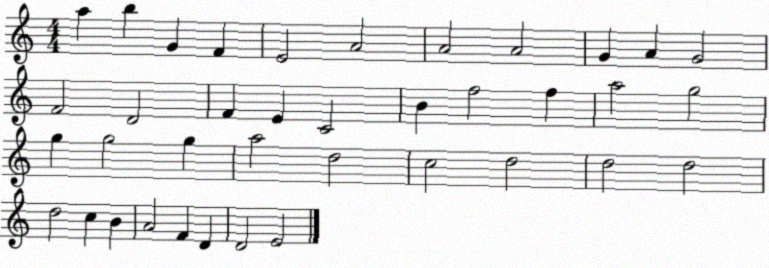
X:1
T:
M:4/4
L:1/8
K:C
a2 b2 G2 F2 | E4 A4 | A4 A4 | G2 A2 G4 |
F4 D4 | F2 E2 C4 | B2 f4 f2 | a4 g4 |
g2 g4 g2 | a4 d4 | c4 d4 | d4 d4 |
d4 c2 B2 | A4 F2 D2 | D4 E4 |]